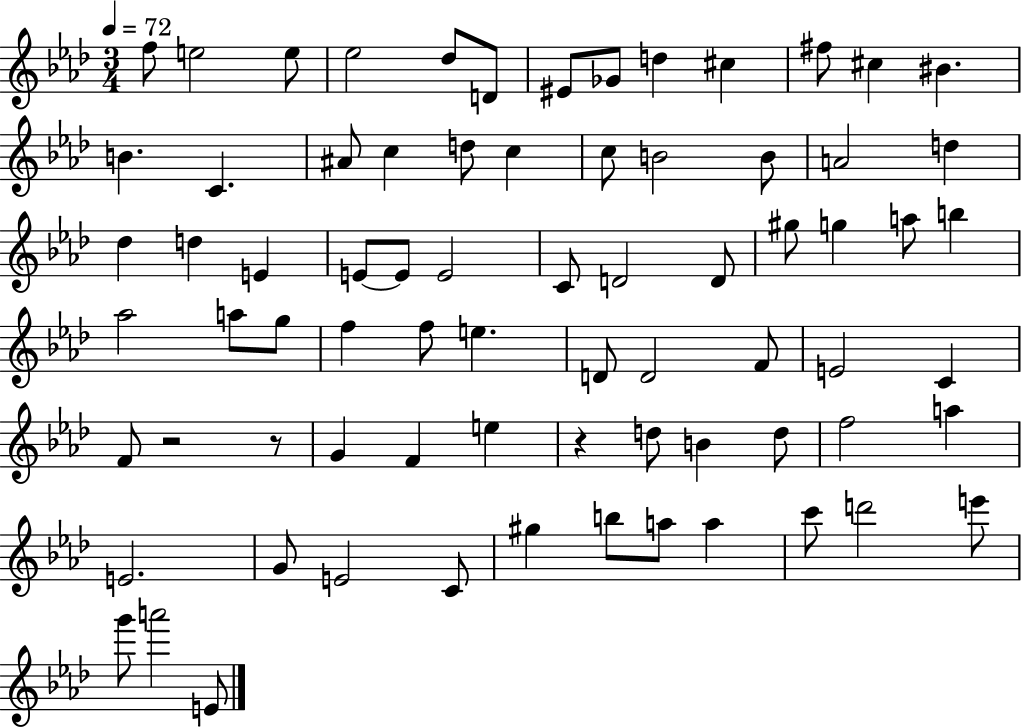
F5/e E5/h E5/e Eb5/h Db5/e D4/e E#4/e Gb4/e D5/q C#5/q F#5/e C#5/q B#4/q. B4/q. C4/q. A#4/e C5/q D5/e C5/q C5/e B4/h B4/e A4/h D5/q Db5/q D5/q E4/q E4/e E4/e E4/h C4/e D4/h D4/e G#5/e G5/q A5/e B5/q Ab5/h A5/e G5/e F5/q F5/e E5/q. D4/e D4/h F4/e E4/h C4/q F4/e R/h R/e G4/q F4/q E5/q R/q D5/e B4/q D5/e F5/h A5/q E4/h. G4/e E4/h C4/e G#5/q B5/e A5/e A5/q C6/e D6/h E6/e G6/e A6/h E4/e